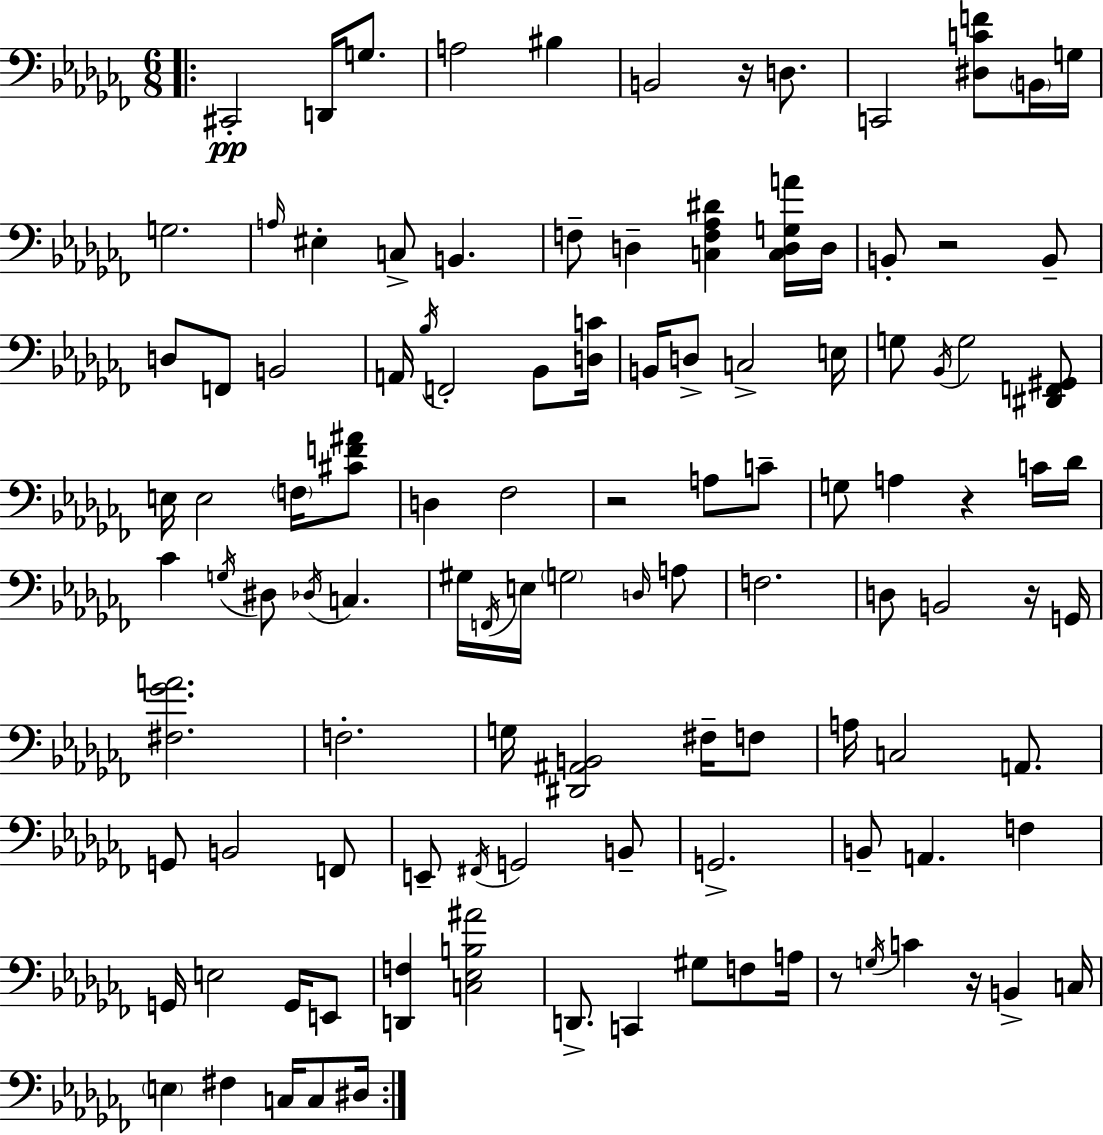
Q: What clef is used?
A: bass